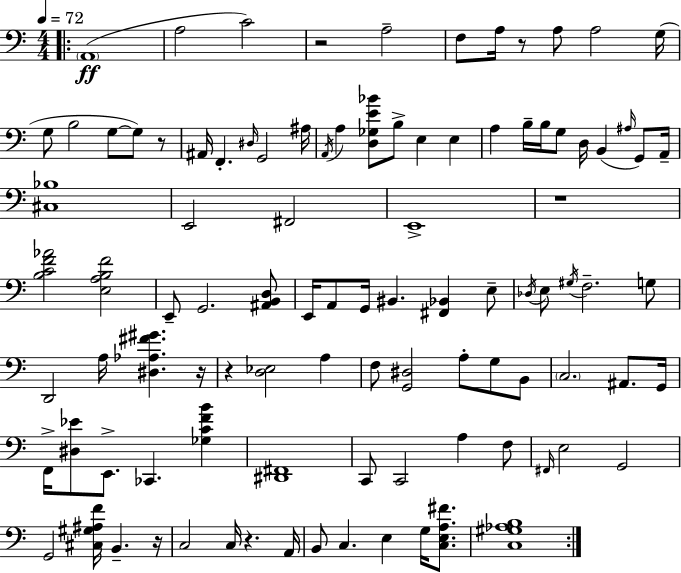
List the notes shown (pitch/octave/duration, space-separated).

A2/w A3/h C4/h R/h A3/h F3/e A3/s R/e A3/e A3/h G3/s G3/e B3/h G3/e G3/e R/e A#2/s F2/q. {D#3/s} G2/h A#3/s {A2/s} A3/q [D3,Gb3,E4,Bb4]/e B3/e E3/q E3/q A3/q B3/s B3/s G3/e D3/s B2/q {A#3/s} G2/e A2/s [C#3,Bb3]/w E2/h F#2/h E2/w R/w [B3,C4,F4,Ab4]/h [E3,A3,B3,F4]/h E2/e G2/h. [A#2,B2,D3]/e E2/s A2/e G2/s B#2/q. [F#2,Bb2]/q E3/e {Db3/s} E3/e {G#3/s} F3/h. G3/e D2/h A3/s [D#3,Ab3,F#4,G#4]/q. R/s R/q [D3,Eb3]/h A3/q F3/e [G2,D#3]/h A3/e G3/e B2/e C3/h. A#2/e. G2/s F2/s [D#3,Eb4]/e E2/e. Cb2/q. [Gb3,C4,F4,B4]/q [D#2,F#2]/w C2/e C2/h A3/q F3/e {F#2/s} E3/h G2/h G2/h [C#3,G#3,A#3,F4]/s B2/q. R/s C3/h C3/s R/q. A2/s B2/e C3/q. E3/q G3/s [C3,E3,A3,F#4]/e. [C3,G#3,Ab3,B3]/w